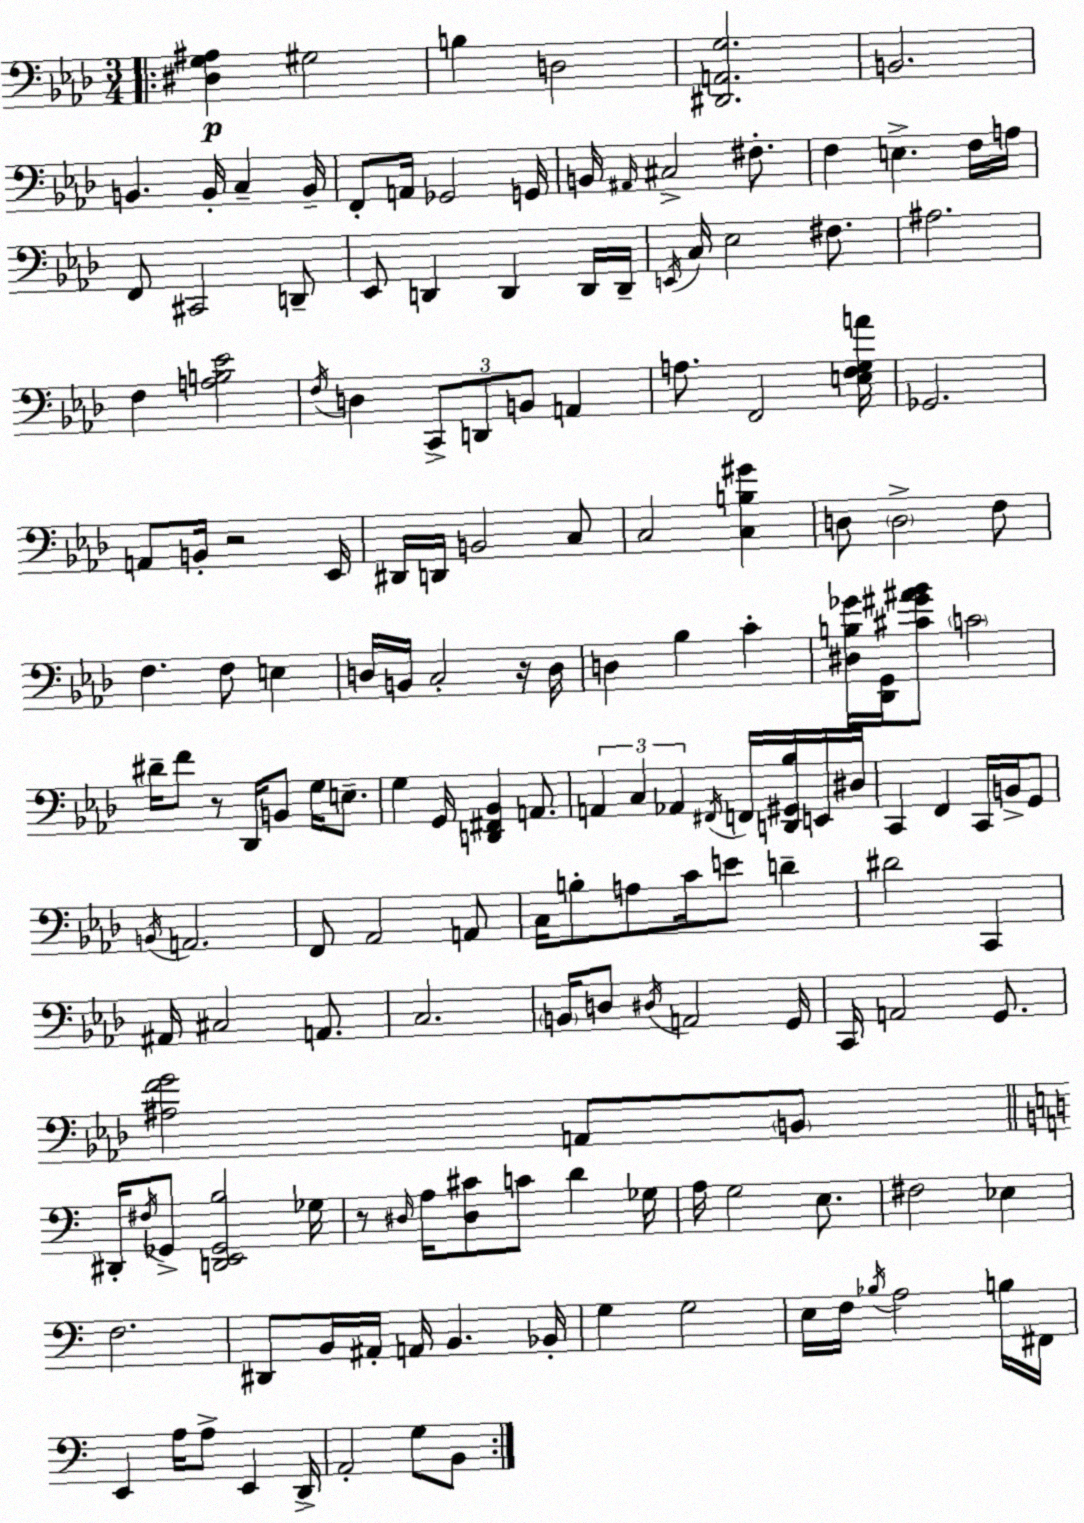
X:1
T:
M:3/4
L:1/8
K:Fm clef=bass
|: !p![^D,G,^A,]2 ^G,4 | =B,2 =D,4 | [^D,,=A,,G,]6 | =B,,6 |
=B,,3 .=B,,/2 !tenuto!C,2 !tenuto!=B,,/2 | .F,, =A,,/2 _G,,4 =G,,/2 | =B,,/2 {^A,,/2} !accent!^C,4 .^F,3/2 | F,2 !accent!=E,3 F,/2 =A,/2 |
F,, ^C,,4 !tenuto!=D,, | E,, =D,,2 =D,,2 =D,,/2 !tenuto!=D,,/2 | {/=E,,/2} C,/2 _E,4 ^F,3/2 | ^A,6 |
F,2 [=A,=B,E]4 | {/F,/2} =D,2 (3!accent!C,, =D,, =B,, =A,,2 | =A,3/2 F,,4 [=E,F,G,=A]/2 | _G,,6 |
=A,, .=B,,/2 z4 E,,/2 | ^D,,/2 =D,,/2 =B,,4 C, | C,4 [C,=B,^G]2 | =D, !accent!=D,4 F, |
F,3 F, =E,2 | =D,/2 =B,,/2 .C,4 z/2 =D,/2 | =D,2 B,2 .C2 | [^D,=B,_G]/2 [_D,,=G,,]/2 [^C^G^A_B] =C4 |
!tenuto!^D/2 F z _D,,/2 =B,, G,/2 !tenuto!=E,3/2 | G,2 G,,/2 [=D,,^F,,B,,]2 =A,,3/2 | (3=A,,2 C,2 _A,,2 {/^F,,/2} =F,,/2 [=D,,^G,,B,]/2 =E,,/2 ^D,/2 | C,,2 F,,2 C,,/2 !accent!=B,,/2 G,, |
{/=B,,/2} =A,,6 | F,, A,,4 =A,, | C,/2 .=B, =A, C/2 =E !tenuto!=D2 | ^D4 C,,2 |
^A,,/2 ^C,4 =A,,3/2 | C,6 | =B,,/2 =D, {/^D,/2} =A,,4 G,,/2 | C,,/2 =A,,4 G,,3/2 |
[^A,FG]4 =A,, =B,, ||
K:C clef=bass
.^D,,/2 {/^F,/2} !accent!_G,, [=D,,E,,_G,,B,]4 _G,/2 | z {^D,/2} A,/2 [^D,^C] =C =D2 _G,/2 | A,/2 G,4 E,3/2 | ^F,4 _E,2 |
F,6 | ^D,, B,,/2 .^A,,/2 =A,,/2 B,,3 ._B,,/2 | G,2 G,4 | E,/2 F,/2 {/_B,/2} A,4 =B,/2 ^F,,/2 |
E,,2 A,/2 !accent!A, E,,2 !accent!D,,/2 | .A,,4 G, B,, :|